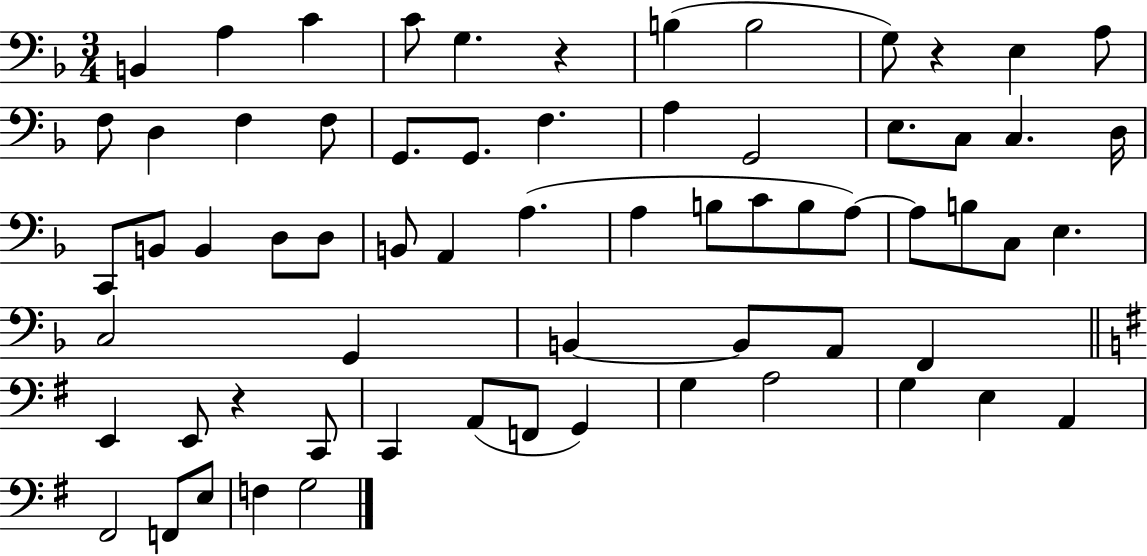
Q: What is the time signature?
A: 3/4